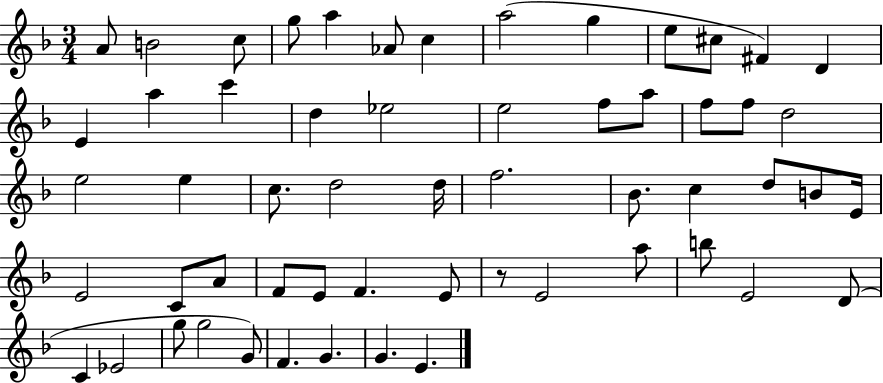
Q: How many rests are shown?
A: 1